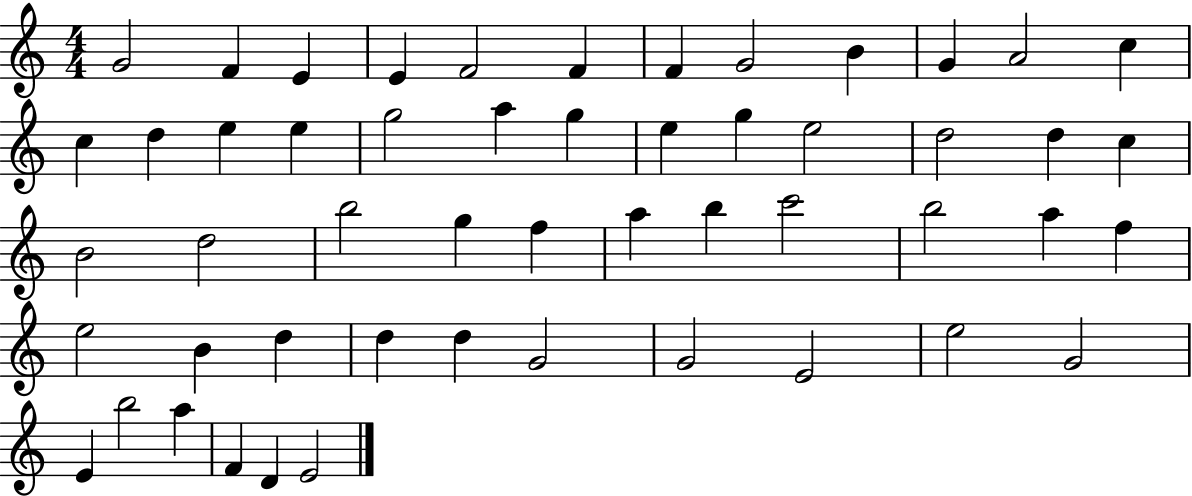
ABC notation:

X:1
T:
M:4/4
L:1/8
K:C
G4 F2 E2 | E2 F4 F2 | F2 G4 B2 | G2 A4 c2 |
c2 d2 e2 e2 | g4 a2 g2 | e2 g2 e4 | d4 d2 c2 |
B4 d4 | b4 g2 f2 | a2 b2 c'4 | b4 a2 f2 |
e4 B2 d2 | d2 d2 G4 | G4 E4 | e4 G4 |
E2 b4 a2 | F2 D2 E4 |]